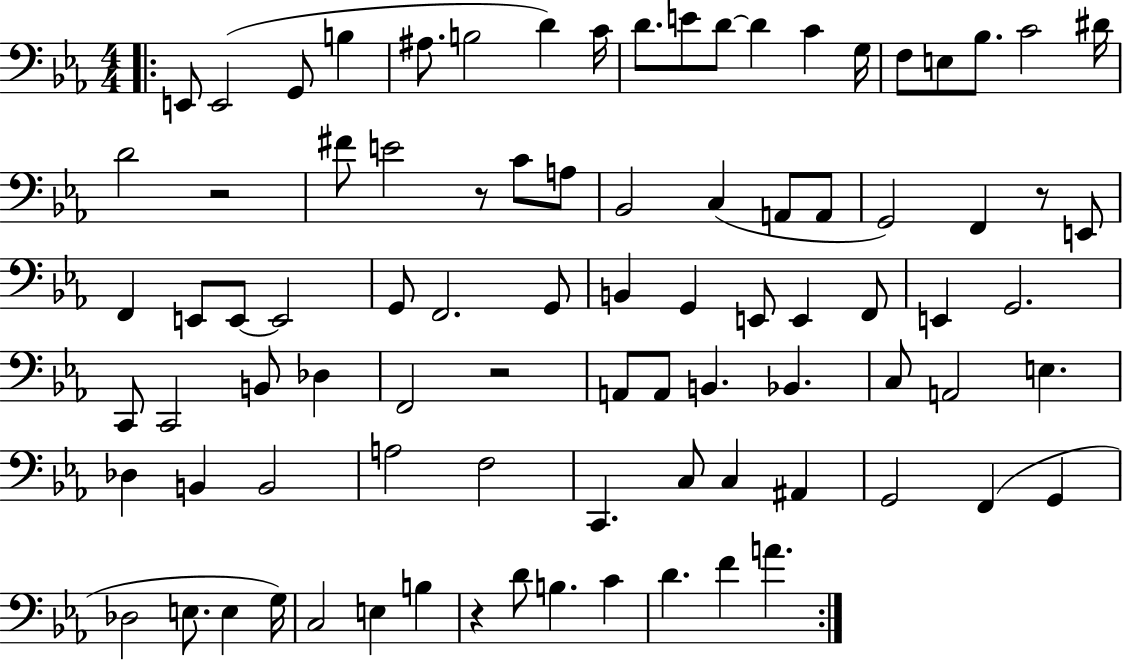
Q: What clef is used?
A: bass